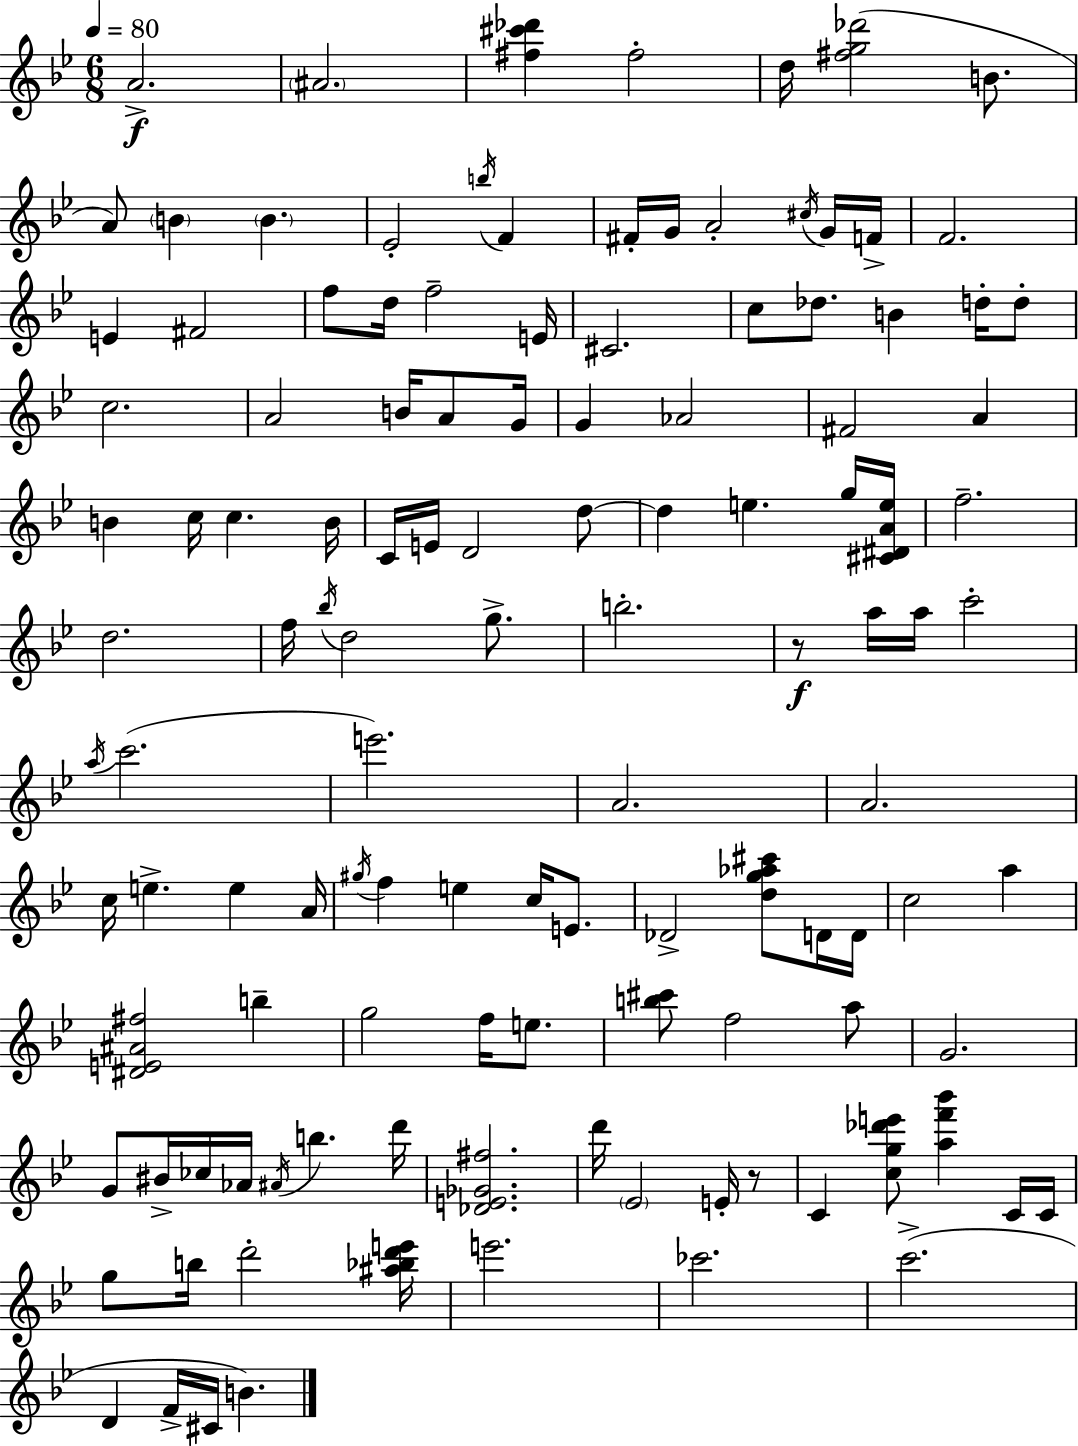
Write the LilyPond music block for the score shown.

{
  \clef treble
  \numericTimeSignature
  \time 6/8
  \key g \minor
  \tempo 4 = 80
  a'2.->\f | \parenthesize ais'2. | <fis'' cis''' des'''>4 fis''2-. | d''16 <fis'' g'' des'''>2( b'8. | \break a'8) \parenthesize b'4 \parenthesize b'4. | ees'2-. \acciaccatura { b''16 } f'4 | fis'16-. g'16 a'2-. \acciaccatura { cis''16 } g'16 f'16-> | f'2. | \break e'4 fis'2 | f''8 d''16 f''2-- e'16 | cis'2. | c''8 des''8. b'4 d''16-. d''8-. | \break c''2. | a'2 b'16 a'8 g'16 | g'4 aes'2 | fis'2 a'4 | \break b'4 c''16 c''4. b'16 | c'16 e'16 d'2 d''8~ | d''4 e''4. g''16 <cis' dis' a' e''>16 | f''2.-- | \break d''2. | f''16 \acciaccatura { bes''16 } d''2 g''8.-> | b''2.-. | r8\f a''16 a''16 c'''2-. | \break \acciaccatura { a''16 }( c'''2. | e'''2.) | a'2. | a'2. | \break c''16 e''4.-> e''4 a'16 | \acciaccatura { gis''16 } f''4 e''4 c''16 e'8. | des'2-> <d'' g'' aes'' cis'''>8 d'16 d'16 | c''2 a''4 | \break <dis' e' ais' fis''>2 b''4-- | g''2 f''16 e''8. | <b'' cis'''>8 f''2 a''8 | g'2. | \break g'8 bis'16-> ces''16 aes'16 \acciaccatura { ais'16 } b''4. d'''16 | <des' e' ges' fis''>2. | d'''16 \parenthesize ees'2 e'16-. r8 | c'4 <c'' g'' des''' e'''>8 <a'' f''' bes'''>4 c'16 c'16 | \break g''8 b''16 d'''2-. <ais'' bes'' d''' e'''>16 | e'''2. | ces'''2. | c'''2.->( | \break d'4 f'16-> cis'16 b'4.) | \bar "|."
}